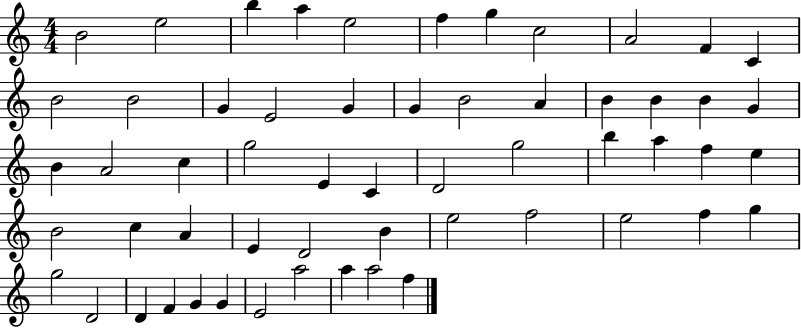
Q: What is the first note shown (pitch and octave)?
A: B4